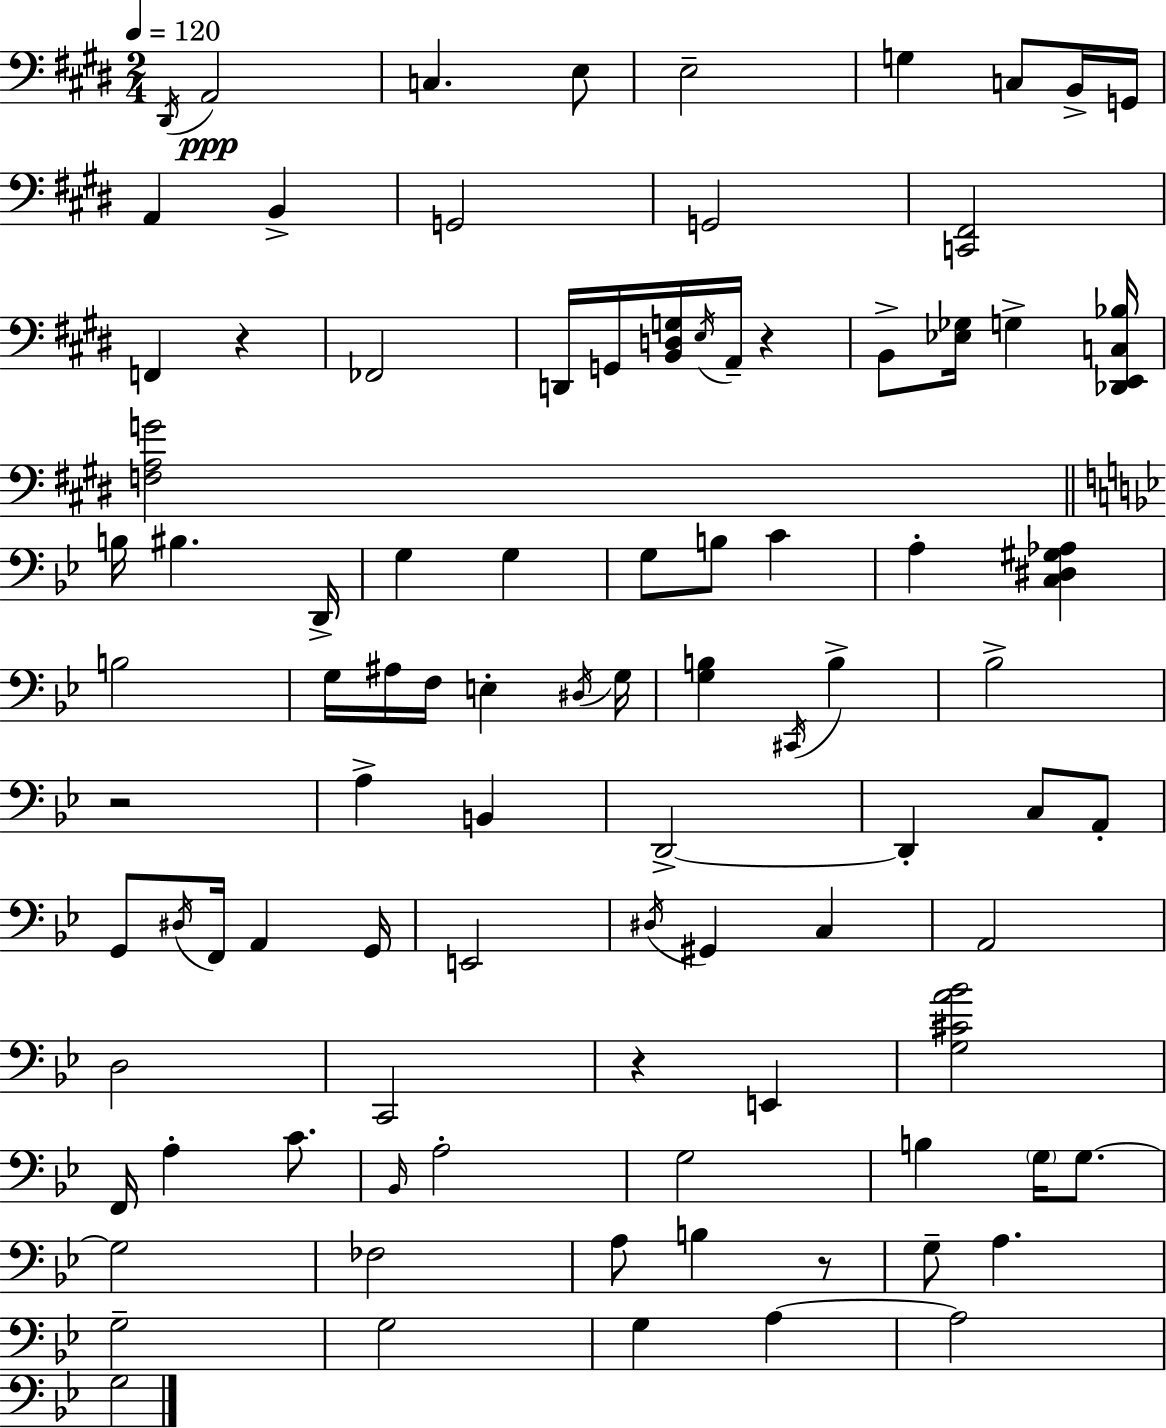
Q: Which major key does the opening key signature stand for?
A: E major